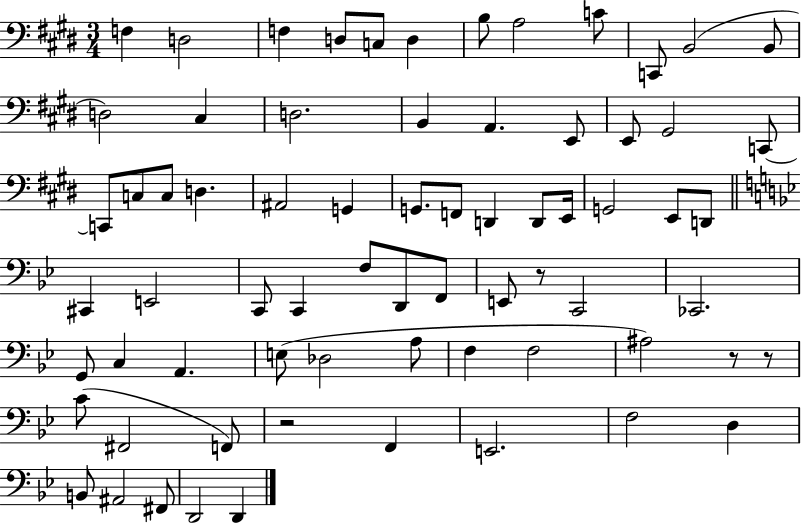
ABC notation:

X:1
T:
M:3/4
L:1/8
K:E clef=bass
=F,2 =D,4 | =F,2 =D, =C, =D,2 | B, A,4 =C | =C,, (B,,4 B,, |
=D,4) C,2 | =D,6 | B,,2 A,,3 E,, | E,, G,,4 =C,,- |
=C,, =C, =C, =D,3 | ^A,,4 =G,,2 | =G,,3/2 =F,, =D,,2 =D,, E,,/2 | =G,,4 E,, =D,, ||
K:Bb clef=bass
^C,,2 =E,,4 | C,, C,,2 F, D,, F,, | =E,, z C,,4 | _C,,6 |
G,, C,2 A,,3 | (=E, _D,4 A, | F,2 F,4 | ^A,4) z z |
(C ^F,,4 =F,,) | z4 F,,2 | =E,,6 | F,4 D,2 |
=B,, ^A,,4 ^F,, | D,,4 D,,2 |]